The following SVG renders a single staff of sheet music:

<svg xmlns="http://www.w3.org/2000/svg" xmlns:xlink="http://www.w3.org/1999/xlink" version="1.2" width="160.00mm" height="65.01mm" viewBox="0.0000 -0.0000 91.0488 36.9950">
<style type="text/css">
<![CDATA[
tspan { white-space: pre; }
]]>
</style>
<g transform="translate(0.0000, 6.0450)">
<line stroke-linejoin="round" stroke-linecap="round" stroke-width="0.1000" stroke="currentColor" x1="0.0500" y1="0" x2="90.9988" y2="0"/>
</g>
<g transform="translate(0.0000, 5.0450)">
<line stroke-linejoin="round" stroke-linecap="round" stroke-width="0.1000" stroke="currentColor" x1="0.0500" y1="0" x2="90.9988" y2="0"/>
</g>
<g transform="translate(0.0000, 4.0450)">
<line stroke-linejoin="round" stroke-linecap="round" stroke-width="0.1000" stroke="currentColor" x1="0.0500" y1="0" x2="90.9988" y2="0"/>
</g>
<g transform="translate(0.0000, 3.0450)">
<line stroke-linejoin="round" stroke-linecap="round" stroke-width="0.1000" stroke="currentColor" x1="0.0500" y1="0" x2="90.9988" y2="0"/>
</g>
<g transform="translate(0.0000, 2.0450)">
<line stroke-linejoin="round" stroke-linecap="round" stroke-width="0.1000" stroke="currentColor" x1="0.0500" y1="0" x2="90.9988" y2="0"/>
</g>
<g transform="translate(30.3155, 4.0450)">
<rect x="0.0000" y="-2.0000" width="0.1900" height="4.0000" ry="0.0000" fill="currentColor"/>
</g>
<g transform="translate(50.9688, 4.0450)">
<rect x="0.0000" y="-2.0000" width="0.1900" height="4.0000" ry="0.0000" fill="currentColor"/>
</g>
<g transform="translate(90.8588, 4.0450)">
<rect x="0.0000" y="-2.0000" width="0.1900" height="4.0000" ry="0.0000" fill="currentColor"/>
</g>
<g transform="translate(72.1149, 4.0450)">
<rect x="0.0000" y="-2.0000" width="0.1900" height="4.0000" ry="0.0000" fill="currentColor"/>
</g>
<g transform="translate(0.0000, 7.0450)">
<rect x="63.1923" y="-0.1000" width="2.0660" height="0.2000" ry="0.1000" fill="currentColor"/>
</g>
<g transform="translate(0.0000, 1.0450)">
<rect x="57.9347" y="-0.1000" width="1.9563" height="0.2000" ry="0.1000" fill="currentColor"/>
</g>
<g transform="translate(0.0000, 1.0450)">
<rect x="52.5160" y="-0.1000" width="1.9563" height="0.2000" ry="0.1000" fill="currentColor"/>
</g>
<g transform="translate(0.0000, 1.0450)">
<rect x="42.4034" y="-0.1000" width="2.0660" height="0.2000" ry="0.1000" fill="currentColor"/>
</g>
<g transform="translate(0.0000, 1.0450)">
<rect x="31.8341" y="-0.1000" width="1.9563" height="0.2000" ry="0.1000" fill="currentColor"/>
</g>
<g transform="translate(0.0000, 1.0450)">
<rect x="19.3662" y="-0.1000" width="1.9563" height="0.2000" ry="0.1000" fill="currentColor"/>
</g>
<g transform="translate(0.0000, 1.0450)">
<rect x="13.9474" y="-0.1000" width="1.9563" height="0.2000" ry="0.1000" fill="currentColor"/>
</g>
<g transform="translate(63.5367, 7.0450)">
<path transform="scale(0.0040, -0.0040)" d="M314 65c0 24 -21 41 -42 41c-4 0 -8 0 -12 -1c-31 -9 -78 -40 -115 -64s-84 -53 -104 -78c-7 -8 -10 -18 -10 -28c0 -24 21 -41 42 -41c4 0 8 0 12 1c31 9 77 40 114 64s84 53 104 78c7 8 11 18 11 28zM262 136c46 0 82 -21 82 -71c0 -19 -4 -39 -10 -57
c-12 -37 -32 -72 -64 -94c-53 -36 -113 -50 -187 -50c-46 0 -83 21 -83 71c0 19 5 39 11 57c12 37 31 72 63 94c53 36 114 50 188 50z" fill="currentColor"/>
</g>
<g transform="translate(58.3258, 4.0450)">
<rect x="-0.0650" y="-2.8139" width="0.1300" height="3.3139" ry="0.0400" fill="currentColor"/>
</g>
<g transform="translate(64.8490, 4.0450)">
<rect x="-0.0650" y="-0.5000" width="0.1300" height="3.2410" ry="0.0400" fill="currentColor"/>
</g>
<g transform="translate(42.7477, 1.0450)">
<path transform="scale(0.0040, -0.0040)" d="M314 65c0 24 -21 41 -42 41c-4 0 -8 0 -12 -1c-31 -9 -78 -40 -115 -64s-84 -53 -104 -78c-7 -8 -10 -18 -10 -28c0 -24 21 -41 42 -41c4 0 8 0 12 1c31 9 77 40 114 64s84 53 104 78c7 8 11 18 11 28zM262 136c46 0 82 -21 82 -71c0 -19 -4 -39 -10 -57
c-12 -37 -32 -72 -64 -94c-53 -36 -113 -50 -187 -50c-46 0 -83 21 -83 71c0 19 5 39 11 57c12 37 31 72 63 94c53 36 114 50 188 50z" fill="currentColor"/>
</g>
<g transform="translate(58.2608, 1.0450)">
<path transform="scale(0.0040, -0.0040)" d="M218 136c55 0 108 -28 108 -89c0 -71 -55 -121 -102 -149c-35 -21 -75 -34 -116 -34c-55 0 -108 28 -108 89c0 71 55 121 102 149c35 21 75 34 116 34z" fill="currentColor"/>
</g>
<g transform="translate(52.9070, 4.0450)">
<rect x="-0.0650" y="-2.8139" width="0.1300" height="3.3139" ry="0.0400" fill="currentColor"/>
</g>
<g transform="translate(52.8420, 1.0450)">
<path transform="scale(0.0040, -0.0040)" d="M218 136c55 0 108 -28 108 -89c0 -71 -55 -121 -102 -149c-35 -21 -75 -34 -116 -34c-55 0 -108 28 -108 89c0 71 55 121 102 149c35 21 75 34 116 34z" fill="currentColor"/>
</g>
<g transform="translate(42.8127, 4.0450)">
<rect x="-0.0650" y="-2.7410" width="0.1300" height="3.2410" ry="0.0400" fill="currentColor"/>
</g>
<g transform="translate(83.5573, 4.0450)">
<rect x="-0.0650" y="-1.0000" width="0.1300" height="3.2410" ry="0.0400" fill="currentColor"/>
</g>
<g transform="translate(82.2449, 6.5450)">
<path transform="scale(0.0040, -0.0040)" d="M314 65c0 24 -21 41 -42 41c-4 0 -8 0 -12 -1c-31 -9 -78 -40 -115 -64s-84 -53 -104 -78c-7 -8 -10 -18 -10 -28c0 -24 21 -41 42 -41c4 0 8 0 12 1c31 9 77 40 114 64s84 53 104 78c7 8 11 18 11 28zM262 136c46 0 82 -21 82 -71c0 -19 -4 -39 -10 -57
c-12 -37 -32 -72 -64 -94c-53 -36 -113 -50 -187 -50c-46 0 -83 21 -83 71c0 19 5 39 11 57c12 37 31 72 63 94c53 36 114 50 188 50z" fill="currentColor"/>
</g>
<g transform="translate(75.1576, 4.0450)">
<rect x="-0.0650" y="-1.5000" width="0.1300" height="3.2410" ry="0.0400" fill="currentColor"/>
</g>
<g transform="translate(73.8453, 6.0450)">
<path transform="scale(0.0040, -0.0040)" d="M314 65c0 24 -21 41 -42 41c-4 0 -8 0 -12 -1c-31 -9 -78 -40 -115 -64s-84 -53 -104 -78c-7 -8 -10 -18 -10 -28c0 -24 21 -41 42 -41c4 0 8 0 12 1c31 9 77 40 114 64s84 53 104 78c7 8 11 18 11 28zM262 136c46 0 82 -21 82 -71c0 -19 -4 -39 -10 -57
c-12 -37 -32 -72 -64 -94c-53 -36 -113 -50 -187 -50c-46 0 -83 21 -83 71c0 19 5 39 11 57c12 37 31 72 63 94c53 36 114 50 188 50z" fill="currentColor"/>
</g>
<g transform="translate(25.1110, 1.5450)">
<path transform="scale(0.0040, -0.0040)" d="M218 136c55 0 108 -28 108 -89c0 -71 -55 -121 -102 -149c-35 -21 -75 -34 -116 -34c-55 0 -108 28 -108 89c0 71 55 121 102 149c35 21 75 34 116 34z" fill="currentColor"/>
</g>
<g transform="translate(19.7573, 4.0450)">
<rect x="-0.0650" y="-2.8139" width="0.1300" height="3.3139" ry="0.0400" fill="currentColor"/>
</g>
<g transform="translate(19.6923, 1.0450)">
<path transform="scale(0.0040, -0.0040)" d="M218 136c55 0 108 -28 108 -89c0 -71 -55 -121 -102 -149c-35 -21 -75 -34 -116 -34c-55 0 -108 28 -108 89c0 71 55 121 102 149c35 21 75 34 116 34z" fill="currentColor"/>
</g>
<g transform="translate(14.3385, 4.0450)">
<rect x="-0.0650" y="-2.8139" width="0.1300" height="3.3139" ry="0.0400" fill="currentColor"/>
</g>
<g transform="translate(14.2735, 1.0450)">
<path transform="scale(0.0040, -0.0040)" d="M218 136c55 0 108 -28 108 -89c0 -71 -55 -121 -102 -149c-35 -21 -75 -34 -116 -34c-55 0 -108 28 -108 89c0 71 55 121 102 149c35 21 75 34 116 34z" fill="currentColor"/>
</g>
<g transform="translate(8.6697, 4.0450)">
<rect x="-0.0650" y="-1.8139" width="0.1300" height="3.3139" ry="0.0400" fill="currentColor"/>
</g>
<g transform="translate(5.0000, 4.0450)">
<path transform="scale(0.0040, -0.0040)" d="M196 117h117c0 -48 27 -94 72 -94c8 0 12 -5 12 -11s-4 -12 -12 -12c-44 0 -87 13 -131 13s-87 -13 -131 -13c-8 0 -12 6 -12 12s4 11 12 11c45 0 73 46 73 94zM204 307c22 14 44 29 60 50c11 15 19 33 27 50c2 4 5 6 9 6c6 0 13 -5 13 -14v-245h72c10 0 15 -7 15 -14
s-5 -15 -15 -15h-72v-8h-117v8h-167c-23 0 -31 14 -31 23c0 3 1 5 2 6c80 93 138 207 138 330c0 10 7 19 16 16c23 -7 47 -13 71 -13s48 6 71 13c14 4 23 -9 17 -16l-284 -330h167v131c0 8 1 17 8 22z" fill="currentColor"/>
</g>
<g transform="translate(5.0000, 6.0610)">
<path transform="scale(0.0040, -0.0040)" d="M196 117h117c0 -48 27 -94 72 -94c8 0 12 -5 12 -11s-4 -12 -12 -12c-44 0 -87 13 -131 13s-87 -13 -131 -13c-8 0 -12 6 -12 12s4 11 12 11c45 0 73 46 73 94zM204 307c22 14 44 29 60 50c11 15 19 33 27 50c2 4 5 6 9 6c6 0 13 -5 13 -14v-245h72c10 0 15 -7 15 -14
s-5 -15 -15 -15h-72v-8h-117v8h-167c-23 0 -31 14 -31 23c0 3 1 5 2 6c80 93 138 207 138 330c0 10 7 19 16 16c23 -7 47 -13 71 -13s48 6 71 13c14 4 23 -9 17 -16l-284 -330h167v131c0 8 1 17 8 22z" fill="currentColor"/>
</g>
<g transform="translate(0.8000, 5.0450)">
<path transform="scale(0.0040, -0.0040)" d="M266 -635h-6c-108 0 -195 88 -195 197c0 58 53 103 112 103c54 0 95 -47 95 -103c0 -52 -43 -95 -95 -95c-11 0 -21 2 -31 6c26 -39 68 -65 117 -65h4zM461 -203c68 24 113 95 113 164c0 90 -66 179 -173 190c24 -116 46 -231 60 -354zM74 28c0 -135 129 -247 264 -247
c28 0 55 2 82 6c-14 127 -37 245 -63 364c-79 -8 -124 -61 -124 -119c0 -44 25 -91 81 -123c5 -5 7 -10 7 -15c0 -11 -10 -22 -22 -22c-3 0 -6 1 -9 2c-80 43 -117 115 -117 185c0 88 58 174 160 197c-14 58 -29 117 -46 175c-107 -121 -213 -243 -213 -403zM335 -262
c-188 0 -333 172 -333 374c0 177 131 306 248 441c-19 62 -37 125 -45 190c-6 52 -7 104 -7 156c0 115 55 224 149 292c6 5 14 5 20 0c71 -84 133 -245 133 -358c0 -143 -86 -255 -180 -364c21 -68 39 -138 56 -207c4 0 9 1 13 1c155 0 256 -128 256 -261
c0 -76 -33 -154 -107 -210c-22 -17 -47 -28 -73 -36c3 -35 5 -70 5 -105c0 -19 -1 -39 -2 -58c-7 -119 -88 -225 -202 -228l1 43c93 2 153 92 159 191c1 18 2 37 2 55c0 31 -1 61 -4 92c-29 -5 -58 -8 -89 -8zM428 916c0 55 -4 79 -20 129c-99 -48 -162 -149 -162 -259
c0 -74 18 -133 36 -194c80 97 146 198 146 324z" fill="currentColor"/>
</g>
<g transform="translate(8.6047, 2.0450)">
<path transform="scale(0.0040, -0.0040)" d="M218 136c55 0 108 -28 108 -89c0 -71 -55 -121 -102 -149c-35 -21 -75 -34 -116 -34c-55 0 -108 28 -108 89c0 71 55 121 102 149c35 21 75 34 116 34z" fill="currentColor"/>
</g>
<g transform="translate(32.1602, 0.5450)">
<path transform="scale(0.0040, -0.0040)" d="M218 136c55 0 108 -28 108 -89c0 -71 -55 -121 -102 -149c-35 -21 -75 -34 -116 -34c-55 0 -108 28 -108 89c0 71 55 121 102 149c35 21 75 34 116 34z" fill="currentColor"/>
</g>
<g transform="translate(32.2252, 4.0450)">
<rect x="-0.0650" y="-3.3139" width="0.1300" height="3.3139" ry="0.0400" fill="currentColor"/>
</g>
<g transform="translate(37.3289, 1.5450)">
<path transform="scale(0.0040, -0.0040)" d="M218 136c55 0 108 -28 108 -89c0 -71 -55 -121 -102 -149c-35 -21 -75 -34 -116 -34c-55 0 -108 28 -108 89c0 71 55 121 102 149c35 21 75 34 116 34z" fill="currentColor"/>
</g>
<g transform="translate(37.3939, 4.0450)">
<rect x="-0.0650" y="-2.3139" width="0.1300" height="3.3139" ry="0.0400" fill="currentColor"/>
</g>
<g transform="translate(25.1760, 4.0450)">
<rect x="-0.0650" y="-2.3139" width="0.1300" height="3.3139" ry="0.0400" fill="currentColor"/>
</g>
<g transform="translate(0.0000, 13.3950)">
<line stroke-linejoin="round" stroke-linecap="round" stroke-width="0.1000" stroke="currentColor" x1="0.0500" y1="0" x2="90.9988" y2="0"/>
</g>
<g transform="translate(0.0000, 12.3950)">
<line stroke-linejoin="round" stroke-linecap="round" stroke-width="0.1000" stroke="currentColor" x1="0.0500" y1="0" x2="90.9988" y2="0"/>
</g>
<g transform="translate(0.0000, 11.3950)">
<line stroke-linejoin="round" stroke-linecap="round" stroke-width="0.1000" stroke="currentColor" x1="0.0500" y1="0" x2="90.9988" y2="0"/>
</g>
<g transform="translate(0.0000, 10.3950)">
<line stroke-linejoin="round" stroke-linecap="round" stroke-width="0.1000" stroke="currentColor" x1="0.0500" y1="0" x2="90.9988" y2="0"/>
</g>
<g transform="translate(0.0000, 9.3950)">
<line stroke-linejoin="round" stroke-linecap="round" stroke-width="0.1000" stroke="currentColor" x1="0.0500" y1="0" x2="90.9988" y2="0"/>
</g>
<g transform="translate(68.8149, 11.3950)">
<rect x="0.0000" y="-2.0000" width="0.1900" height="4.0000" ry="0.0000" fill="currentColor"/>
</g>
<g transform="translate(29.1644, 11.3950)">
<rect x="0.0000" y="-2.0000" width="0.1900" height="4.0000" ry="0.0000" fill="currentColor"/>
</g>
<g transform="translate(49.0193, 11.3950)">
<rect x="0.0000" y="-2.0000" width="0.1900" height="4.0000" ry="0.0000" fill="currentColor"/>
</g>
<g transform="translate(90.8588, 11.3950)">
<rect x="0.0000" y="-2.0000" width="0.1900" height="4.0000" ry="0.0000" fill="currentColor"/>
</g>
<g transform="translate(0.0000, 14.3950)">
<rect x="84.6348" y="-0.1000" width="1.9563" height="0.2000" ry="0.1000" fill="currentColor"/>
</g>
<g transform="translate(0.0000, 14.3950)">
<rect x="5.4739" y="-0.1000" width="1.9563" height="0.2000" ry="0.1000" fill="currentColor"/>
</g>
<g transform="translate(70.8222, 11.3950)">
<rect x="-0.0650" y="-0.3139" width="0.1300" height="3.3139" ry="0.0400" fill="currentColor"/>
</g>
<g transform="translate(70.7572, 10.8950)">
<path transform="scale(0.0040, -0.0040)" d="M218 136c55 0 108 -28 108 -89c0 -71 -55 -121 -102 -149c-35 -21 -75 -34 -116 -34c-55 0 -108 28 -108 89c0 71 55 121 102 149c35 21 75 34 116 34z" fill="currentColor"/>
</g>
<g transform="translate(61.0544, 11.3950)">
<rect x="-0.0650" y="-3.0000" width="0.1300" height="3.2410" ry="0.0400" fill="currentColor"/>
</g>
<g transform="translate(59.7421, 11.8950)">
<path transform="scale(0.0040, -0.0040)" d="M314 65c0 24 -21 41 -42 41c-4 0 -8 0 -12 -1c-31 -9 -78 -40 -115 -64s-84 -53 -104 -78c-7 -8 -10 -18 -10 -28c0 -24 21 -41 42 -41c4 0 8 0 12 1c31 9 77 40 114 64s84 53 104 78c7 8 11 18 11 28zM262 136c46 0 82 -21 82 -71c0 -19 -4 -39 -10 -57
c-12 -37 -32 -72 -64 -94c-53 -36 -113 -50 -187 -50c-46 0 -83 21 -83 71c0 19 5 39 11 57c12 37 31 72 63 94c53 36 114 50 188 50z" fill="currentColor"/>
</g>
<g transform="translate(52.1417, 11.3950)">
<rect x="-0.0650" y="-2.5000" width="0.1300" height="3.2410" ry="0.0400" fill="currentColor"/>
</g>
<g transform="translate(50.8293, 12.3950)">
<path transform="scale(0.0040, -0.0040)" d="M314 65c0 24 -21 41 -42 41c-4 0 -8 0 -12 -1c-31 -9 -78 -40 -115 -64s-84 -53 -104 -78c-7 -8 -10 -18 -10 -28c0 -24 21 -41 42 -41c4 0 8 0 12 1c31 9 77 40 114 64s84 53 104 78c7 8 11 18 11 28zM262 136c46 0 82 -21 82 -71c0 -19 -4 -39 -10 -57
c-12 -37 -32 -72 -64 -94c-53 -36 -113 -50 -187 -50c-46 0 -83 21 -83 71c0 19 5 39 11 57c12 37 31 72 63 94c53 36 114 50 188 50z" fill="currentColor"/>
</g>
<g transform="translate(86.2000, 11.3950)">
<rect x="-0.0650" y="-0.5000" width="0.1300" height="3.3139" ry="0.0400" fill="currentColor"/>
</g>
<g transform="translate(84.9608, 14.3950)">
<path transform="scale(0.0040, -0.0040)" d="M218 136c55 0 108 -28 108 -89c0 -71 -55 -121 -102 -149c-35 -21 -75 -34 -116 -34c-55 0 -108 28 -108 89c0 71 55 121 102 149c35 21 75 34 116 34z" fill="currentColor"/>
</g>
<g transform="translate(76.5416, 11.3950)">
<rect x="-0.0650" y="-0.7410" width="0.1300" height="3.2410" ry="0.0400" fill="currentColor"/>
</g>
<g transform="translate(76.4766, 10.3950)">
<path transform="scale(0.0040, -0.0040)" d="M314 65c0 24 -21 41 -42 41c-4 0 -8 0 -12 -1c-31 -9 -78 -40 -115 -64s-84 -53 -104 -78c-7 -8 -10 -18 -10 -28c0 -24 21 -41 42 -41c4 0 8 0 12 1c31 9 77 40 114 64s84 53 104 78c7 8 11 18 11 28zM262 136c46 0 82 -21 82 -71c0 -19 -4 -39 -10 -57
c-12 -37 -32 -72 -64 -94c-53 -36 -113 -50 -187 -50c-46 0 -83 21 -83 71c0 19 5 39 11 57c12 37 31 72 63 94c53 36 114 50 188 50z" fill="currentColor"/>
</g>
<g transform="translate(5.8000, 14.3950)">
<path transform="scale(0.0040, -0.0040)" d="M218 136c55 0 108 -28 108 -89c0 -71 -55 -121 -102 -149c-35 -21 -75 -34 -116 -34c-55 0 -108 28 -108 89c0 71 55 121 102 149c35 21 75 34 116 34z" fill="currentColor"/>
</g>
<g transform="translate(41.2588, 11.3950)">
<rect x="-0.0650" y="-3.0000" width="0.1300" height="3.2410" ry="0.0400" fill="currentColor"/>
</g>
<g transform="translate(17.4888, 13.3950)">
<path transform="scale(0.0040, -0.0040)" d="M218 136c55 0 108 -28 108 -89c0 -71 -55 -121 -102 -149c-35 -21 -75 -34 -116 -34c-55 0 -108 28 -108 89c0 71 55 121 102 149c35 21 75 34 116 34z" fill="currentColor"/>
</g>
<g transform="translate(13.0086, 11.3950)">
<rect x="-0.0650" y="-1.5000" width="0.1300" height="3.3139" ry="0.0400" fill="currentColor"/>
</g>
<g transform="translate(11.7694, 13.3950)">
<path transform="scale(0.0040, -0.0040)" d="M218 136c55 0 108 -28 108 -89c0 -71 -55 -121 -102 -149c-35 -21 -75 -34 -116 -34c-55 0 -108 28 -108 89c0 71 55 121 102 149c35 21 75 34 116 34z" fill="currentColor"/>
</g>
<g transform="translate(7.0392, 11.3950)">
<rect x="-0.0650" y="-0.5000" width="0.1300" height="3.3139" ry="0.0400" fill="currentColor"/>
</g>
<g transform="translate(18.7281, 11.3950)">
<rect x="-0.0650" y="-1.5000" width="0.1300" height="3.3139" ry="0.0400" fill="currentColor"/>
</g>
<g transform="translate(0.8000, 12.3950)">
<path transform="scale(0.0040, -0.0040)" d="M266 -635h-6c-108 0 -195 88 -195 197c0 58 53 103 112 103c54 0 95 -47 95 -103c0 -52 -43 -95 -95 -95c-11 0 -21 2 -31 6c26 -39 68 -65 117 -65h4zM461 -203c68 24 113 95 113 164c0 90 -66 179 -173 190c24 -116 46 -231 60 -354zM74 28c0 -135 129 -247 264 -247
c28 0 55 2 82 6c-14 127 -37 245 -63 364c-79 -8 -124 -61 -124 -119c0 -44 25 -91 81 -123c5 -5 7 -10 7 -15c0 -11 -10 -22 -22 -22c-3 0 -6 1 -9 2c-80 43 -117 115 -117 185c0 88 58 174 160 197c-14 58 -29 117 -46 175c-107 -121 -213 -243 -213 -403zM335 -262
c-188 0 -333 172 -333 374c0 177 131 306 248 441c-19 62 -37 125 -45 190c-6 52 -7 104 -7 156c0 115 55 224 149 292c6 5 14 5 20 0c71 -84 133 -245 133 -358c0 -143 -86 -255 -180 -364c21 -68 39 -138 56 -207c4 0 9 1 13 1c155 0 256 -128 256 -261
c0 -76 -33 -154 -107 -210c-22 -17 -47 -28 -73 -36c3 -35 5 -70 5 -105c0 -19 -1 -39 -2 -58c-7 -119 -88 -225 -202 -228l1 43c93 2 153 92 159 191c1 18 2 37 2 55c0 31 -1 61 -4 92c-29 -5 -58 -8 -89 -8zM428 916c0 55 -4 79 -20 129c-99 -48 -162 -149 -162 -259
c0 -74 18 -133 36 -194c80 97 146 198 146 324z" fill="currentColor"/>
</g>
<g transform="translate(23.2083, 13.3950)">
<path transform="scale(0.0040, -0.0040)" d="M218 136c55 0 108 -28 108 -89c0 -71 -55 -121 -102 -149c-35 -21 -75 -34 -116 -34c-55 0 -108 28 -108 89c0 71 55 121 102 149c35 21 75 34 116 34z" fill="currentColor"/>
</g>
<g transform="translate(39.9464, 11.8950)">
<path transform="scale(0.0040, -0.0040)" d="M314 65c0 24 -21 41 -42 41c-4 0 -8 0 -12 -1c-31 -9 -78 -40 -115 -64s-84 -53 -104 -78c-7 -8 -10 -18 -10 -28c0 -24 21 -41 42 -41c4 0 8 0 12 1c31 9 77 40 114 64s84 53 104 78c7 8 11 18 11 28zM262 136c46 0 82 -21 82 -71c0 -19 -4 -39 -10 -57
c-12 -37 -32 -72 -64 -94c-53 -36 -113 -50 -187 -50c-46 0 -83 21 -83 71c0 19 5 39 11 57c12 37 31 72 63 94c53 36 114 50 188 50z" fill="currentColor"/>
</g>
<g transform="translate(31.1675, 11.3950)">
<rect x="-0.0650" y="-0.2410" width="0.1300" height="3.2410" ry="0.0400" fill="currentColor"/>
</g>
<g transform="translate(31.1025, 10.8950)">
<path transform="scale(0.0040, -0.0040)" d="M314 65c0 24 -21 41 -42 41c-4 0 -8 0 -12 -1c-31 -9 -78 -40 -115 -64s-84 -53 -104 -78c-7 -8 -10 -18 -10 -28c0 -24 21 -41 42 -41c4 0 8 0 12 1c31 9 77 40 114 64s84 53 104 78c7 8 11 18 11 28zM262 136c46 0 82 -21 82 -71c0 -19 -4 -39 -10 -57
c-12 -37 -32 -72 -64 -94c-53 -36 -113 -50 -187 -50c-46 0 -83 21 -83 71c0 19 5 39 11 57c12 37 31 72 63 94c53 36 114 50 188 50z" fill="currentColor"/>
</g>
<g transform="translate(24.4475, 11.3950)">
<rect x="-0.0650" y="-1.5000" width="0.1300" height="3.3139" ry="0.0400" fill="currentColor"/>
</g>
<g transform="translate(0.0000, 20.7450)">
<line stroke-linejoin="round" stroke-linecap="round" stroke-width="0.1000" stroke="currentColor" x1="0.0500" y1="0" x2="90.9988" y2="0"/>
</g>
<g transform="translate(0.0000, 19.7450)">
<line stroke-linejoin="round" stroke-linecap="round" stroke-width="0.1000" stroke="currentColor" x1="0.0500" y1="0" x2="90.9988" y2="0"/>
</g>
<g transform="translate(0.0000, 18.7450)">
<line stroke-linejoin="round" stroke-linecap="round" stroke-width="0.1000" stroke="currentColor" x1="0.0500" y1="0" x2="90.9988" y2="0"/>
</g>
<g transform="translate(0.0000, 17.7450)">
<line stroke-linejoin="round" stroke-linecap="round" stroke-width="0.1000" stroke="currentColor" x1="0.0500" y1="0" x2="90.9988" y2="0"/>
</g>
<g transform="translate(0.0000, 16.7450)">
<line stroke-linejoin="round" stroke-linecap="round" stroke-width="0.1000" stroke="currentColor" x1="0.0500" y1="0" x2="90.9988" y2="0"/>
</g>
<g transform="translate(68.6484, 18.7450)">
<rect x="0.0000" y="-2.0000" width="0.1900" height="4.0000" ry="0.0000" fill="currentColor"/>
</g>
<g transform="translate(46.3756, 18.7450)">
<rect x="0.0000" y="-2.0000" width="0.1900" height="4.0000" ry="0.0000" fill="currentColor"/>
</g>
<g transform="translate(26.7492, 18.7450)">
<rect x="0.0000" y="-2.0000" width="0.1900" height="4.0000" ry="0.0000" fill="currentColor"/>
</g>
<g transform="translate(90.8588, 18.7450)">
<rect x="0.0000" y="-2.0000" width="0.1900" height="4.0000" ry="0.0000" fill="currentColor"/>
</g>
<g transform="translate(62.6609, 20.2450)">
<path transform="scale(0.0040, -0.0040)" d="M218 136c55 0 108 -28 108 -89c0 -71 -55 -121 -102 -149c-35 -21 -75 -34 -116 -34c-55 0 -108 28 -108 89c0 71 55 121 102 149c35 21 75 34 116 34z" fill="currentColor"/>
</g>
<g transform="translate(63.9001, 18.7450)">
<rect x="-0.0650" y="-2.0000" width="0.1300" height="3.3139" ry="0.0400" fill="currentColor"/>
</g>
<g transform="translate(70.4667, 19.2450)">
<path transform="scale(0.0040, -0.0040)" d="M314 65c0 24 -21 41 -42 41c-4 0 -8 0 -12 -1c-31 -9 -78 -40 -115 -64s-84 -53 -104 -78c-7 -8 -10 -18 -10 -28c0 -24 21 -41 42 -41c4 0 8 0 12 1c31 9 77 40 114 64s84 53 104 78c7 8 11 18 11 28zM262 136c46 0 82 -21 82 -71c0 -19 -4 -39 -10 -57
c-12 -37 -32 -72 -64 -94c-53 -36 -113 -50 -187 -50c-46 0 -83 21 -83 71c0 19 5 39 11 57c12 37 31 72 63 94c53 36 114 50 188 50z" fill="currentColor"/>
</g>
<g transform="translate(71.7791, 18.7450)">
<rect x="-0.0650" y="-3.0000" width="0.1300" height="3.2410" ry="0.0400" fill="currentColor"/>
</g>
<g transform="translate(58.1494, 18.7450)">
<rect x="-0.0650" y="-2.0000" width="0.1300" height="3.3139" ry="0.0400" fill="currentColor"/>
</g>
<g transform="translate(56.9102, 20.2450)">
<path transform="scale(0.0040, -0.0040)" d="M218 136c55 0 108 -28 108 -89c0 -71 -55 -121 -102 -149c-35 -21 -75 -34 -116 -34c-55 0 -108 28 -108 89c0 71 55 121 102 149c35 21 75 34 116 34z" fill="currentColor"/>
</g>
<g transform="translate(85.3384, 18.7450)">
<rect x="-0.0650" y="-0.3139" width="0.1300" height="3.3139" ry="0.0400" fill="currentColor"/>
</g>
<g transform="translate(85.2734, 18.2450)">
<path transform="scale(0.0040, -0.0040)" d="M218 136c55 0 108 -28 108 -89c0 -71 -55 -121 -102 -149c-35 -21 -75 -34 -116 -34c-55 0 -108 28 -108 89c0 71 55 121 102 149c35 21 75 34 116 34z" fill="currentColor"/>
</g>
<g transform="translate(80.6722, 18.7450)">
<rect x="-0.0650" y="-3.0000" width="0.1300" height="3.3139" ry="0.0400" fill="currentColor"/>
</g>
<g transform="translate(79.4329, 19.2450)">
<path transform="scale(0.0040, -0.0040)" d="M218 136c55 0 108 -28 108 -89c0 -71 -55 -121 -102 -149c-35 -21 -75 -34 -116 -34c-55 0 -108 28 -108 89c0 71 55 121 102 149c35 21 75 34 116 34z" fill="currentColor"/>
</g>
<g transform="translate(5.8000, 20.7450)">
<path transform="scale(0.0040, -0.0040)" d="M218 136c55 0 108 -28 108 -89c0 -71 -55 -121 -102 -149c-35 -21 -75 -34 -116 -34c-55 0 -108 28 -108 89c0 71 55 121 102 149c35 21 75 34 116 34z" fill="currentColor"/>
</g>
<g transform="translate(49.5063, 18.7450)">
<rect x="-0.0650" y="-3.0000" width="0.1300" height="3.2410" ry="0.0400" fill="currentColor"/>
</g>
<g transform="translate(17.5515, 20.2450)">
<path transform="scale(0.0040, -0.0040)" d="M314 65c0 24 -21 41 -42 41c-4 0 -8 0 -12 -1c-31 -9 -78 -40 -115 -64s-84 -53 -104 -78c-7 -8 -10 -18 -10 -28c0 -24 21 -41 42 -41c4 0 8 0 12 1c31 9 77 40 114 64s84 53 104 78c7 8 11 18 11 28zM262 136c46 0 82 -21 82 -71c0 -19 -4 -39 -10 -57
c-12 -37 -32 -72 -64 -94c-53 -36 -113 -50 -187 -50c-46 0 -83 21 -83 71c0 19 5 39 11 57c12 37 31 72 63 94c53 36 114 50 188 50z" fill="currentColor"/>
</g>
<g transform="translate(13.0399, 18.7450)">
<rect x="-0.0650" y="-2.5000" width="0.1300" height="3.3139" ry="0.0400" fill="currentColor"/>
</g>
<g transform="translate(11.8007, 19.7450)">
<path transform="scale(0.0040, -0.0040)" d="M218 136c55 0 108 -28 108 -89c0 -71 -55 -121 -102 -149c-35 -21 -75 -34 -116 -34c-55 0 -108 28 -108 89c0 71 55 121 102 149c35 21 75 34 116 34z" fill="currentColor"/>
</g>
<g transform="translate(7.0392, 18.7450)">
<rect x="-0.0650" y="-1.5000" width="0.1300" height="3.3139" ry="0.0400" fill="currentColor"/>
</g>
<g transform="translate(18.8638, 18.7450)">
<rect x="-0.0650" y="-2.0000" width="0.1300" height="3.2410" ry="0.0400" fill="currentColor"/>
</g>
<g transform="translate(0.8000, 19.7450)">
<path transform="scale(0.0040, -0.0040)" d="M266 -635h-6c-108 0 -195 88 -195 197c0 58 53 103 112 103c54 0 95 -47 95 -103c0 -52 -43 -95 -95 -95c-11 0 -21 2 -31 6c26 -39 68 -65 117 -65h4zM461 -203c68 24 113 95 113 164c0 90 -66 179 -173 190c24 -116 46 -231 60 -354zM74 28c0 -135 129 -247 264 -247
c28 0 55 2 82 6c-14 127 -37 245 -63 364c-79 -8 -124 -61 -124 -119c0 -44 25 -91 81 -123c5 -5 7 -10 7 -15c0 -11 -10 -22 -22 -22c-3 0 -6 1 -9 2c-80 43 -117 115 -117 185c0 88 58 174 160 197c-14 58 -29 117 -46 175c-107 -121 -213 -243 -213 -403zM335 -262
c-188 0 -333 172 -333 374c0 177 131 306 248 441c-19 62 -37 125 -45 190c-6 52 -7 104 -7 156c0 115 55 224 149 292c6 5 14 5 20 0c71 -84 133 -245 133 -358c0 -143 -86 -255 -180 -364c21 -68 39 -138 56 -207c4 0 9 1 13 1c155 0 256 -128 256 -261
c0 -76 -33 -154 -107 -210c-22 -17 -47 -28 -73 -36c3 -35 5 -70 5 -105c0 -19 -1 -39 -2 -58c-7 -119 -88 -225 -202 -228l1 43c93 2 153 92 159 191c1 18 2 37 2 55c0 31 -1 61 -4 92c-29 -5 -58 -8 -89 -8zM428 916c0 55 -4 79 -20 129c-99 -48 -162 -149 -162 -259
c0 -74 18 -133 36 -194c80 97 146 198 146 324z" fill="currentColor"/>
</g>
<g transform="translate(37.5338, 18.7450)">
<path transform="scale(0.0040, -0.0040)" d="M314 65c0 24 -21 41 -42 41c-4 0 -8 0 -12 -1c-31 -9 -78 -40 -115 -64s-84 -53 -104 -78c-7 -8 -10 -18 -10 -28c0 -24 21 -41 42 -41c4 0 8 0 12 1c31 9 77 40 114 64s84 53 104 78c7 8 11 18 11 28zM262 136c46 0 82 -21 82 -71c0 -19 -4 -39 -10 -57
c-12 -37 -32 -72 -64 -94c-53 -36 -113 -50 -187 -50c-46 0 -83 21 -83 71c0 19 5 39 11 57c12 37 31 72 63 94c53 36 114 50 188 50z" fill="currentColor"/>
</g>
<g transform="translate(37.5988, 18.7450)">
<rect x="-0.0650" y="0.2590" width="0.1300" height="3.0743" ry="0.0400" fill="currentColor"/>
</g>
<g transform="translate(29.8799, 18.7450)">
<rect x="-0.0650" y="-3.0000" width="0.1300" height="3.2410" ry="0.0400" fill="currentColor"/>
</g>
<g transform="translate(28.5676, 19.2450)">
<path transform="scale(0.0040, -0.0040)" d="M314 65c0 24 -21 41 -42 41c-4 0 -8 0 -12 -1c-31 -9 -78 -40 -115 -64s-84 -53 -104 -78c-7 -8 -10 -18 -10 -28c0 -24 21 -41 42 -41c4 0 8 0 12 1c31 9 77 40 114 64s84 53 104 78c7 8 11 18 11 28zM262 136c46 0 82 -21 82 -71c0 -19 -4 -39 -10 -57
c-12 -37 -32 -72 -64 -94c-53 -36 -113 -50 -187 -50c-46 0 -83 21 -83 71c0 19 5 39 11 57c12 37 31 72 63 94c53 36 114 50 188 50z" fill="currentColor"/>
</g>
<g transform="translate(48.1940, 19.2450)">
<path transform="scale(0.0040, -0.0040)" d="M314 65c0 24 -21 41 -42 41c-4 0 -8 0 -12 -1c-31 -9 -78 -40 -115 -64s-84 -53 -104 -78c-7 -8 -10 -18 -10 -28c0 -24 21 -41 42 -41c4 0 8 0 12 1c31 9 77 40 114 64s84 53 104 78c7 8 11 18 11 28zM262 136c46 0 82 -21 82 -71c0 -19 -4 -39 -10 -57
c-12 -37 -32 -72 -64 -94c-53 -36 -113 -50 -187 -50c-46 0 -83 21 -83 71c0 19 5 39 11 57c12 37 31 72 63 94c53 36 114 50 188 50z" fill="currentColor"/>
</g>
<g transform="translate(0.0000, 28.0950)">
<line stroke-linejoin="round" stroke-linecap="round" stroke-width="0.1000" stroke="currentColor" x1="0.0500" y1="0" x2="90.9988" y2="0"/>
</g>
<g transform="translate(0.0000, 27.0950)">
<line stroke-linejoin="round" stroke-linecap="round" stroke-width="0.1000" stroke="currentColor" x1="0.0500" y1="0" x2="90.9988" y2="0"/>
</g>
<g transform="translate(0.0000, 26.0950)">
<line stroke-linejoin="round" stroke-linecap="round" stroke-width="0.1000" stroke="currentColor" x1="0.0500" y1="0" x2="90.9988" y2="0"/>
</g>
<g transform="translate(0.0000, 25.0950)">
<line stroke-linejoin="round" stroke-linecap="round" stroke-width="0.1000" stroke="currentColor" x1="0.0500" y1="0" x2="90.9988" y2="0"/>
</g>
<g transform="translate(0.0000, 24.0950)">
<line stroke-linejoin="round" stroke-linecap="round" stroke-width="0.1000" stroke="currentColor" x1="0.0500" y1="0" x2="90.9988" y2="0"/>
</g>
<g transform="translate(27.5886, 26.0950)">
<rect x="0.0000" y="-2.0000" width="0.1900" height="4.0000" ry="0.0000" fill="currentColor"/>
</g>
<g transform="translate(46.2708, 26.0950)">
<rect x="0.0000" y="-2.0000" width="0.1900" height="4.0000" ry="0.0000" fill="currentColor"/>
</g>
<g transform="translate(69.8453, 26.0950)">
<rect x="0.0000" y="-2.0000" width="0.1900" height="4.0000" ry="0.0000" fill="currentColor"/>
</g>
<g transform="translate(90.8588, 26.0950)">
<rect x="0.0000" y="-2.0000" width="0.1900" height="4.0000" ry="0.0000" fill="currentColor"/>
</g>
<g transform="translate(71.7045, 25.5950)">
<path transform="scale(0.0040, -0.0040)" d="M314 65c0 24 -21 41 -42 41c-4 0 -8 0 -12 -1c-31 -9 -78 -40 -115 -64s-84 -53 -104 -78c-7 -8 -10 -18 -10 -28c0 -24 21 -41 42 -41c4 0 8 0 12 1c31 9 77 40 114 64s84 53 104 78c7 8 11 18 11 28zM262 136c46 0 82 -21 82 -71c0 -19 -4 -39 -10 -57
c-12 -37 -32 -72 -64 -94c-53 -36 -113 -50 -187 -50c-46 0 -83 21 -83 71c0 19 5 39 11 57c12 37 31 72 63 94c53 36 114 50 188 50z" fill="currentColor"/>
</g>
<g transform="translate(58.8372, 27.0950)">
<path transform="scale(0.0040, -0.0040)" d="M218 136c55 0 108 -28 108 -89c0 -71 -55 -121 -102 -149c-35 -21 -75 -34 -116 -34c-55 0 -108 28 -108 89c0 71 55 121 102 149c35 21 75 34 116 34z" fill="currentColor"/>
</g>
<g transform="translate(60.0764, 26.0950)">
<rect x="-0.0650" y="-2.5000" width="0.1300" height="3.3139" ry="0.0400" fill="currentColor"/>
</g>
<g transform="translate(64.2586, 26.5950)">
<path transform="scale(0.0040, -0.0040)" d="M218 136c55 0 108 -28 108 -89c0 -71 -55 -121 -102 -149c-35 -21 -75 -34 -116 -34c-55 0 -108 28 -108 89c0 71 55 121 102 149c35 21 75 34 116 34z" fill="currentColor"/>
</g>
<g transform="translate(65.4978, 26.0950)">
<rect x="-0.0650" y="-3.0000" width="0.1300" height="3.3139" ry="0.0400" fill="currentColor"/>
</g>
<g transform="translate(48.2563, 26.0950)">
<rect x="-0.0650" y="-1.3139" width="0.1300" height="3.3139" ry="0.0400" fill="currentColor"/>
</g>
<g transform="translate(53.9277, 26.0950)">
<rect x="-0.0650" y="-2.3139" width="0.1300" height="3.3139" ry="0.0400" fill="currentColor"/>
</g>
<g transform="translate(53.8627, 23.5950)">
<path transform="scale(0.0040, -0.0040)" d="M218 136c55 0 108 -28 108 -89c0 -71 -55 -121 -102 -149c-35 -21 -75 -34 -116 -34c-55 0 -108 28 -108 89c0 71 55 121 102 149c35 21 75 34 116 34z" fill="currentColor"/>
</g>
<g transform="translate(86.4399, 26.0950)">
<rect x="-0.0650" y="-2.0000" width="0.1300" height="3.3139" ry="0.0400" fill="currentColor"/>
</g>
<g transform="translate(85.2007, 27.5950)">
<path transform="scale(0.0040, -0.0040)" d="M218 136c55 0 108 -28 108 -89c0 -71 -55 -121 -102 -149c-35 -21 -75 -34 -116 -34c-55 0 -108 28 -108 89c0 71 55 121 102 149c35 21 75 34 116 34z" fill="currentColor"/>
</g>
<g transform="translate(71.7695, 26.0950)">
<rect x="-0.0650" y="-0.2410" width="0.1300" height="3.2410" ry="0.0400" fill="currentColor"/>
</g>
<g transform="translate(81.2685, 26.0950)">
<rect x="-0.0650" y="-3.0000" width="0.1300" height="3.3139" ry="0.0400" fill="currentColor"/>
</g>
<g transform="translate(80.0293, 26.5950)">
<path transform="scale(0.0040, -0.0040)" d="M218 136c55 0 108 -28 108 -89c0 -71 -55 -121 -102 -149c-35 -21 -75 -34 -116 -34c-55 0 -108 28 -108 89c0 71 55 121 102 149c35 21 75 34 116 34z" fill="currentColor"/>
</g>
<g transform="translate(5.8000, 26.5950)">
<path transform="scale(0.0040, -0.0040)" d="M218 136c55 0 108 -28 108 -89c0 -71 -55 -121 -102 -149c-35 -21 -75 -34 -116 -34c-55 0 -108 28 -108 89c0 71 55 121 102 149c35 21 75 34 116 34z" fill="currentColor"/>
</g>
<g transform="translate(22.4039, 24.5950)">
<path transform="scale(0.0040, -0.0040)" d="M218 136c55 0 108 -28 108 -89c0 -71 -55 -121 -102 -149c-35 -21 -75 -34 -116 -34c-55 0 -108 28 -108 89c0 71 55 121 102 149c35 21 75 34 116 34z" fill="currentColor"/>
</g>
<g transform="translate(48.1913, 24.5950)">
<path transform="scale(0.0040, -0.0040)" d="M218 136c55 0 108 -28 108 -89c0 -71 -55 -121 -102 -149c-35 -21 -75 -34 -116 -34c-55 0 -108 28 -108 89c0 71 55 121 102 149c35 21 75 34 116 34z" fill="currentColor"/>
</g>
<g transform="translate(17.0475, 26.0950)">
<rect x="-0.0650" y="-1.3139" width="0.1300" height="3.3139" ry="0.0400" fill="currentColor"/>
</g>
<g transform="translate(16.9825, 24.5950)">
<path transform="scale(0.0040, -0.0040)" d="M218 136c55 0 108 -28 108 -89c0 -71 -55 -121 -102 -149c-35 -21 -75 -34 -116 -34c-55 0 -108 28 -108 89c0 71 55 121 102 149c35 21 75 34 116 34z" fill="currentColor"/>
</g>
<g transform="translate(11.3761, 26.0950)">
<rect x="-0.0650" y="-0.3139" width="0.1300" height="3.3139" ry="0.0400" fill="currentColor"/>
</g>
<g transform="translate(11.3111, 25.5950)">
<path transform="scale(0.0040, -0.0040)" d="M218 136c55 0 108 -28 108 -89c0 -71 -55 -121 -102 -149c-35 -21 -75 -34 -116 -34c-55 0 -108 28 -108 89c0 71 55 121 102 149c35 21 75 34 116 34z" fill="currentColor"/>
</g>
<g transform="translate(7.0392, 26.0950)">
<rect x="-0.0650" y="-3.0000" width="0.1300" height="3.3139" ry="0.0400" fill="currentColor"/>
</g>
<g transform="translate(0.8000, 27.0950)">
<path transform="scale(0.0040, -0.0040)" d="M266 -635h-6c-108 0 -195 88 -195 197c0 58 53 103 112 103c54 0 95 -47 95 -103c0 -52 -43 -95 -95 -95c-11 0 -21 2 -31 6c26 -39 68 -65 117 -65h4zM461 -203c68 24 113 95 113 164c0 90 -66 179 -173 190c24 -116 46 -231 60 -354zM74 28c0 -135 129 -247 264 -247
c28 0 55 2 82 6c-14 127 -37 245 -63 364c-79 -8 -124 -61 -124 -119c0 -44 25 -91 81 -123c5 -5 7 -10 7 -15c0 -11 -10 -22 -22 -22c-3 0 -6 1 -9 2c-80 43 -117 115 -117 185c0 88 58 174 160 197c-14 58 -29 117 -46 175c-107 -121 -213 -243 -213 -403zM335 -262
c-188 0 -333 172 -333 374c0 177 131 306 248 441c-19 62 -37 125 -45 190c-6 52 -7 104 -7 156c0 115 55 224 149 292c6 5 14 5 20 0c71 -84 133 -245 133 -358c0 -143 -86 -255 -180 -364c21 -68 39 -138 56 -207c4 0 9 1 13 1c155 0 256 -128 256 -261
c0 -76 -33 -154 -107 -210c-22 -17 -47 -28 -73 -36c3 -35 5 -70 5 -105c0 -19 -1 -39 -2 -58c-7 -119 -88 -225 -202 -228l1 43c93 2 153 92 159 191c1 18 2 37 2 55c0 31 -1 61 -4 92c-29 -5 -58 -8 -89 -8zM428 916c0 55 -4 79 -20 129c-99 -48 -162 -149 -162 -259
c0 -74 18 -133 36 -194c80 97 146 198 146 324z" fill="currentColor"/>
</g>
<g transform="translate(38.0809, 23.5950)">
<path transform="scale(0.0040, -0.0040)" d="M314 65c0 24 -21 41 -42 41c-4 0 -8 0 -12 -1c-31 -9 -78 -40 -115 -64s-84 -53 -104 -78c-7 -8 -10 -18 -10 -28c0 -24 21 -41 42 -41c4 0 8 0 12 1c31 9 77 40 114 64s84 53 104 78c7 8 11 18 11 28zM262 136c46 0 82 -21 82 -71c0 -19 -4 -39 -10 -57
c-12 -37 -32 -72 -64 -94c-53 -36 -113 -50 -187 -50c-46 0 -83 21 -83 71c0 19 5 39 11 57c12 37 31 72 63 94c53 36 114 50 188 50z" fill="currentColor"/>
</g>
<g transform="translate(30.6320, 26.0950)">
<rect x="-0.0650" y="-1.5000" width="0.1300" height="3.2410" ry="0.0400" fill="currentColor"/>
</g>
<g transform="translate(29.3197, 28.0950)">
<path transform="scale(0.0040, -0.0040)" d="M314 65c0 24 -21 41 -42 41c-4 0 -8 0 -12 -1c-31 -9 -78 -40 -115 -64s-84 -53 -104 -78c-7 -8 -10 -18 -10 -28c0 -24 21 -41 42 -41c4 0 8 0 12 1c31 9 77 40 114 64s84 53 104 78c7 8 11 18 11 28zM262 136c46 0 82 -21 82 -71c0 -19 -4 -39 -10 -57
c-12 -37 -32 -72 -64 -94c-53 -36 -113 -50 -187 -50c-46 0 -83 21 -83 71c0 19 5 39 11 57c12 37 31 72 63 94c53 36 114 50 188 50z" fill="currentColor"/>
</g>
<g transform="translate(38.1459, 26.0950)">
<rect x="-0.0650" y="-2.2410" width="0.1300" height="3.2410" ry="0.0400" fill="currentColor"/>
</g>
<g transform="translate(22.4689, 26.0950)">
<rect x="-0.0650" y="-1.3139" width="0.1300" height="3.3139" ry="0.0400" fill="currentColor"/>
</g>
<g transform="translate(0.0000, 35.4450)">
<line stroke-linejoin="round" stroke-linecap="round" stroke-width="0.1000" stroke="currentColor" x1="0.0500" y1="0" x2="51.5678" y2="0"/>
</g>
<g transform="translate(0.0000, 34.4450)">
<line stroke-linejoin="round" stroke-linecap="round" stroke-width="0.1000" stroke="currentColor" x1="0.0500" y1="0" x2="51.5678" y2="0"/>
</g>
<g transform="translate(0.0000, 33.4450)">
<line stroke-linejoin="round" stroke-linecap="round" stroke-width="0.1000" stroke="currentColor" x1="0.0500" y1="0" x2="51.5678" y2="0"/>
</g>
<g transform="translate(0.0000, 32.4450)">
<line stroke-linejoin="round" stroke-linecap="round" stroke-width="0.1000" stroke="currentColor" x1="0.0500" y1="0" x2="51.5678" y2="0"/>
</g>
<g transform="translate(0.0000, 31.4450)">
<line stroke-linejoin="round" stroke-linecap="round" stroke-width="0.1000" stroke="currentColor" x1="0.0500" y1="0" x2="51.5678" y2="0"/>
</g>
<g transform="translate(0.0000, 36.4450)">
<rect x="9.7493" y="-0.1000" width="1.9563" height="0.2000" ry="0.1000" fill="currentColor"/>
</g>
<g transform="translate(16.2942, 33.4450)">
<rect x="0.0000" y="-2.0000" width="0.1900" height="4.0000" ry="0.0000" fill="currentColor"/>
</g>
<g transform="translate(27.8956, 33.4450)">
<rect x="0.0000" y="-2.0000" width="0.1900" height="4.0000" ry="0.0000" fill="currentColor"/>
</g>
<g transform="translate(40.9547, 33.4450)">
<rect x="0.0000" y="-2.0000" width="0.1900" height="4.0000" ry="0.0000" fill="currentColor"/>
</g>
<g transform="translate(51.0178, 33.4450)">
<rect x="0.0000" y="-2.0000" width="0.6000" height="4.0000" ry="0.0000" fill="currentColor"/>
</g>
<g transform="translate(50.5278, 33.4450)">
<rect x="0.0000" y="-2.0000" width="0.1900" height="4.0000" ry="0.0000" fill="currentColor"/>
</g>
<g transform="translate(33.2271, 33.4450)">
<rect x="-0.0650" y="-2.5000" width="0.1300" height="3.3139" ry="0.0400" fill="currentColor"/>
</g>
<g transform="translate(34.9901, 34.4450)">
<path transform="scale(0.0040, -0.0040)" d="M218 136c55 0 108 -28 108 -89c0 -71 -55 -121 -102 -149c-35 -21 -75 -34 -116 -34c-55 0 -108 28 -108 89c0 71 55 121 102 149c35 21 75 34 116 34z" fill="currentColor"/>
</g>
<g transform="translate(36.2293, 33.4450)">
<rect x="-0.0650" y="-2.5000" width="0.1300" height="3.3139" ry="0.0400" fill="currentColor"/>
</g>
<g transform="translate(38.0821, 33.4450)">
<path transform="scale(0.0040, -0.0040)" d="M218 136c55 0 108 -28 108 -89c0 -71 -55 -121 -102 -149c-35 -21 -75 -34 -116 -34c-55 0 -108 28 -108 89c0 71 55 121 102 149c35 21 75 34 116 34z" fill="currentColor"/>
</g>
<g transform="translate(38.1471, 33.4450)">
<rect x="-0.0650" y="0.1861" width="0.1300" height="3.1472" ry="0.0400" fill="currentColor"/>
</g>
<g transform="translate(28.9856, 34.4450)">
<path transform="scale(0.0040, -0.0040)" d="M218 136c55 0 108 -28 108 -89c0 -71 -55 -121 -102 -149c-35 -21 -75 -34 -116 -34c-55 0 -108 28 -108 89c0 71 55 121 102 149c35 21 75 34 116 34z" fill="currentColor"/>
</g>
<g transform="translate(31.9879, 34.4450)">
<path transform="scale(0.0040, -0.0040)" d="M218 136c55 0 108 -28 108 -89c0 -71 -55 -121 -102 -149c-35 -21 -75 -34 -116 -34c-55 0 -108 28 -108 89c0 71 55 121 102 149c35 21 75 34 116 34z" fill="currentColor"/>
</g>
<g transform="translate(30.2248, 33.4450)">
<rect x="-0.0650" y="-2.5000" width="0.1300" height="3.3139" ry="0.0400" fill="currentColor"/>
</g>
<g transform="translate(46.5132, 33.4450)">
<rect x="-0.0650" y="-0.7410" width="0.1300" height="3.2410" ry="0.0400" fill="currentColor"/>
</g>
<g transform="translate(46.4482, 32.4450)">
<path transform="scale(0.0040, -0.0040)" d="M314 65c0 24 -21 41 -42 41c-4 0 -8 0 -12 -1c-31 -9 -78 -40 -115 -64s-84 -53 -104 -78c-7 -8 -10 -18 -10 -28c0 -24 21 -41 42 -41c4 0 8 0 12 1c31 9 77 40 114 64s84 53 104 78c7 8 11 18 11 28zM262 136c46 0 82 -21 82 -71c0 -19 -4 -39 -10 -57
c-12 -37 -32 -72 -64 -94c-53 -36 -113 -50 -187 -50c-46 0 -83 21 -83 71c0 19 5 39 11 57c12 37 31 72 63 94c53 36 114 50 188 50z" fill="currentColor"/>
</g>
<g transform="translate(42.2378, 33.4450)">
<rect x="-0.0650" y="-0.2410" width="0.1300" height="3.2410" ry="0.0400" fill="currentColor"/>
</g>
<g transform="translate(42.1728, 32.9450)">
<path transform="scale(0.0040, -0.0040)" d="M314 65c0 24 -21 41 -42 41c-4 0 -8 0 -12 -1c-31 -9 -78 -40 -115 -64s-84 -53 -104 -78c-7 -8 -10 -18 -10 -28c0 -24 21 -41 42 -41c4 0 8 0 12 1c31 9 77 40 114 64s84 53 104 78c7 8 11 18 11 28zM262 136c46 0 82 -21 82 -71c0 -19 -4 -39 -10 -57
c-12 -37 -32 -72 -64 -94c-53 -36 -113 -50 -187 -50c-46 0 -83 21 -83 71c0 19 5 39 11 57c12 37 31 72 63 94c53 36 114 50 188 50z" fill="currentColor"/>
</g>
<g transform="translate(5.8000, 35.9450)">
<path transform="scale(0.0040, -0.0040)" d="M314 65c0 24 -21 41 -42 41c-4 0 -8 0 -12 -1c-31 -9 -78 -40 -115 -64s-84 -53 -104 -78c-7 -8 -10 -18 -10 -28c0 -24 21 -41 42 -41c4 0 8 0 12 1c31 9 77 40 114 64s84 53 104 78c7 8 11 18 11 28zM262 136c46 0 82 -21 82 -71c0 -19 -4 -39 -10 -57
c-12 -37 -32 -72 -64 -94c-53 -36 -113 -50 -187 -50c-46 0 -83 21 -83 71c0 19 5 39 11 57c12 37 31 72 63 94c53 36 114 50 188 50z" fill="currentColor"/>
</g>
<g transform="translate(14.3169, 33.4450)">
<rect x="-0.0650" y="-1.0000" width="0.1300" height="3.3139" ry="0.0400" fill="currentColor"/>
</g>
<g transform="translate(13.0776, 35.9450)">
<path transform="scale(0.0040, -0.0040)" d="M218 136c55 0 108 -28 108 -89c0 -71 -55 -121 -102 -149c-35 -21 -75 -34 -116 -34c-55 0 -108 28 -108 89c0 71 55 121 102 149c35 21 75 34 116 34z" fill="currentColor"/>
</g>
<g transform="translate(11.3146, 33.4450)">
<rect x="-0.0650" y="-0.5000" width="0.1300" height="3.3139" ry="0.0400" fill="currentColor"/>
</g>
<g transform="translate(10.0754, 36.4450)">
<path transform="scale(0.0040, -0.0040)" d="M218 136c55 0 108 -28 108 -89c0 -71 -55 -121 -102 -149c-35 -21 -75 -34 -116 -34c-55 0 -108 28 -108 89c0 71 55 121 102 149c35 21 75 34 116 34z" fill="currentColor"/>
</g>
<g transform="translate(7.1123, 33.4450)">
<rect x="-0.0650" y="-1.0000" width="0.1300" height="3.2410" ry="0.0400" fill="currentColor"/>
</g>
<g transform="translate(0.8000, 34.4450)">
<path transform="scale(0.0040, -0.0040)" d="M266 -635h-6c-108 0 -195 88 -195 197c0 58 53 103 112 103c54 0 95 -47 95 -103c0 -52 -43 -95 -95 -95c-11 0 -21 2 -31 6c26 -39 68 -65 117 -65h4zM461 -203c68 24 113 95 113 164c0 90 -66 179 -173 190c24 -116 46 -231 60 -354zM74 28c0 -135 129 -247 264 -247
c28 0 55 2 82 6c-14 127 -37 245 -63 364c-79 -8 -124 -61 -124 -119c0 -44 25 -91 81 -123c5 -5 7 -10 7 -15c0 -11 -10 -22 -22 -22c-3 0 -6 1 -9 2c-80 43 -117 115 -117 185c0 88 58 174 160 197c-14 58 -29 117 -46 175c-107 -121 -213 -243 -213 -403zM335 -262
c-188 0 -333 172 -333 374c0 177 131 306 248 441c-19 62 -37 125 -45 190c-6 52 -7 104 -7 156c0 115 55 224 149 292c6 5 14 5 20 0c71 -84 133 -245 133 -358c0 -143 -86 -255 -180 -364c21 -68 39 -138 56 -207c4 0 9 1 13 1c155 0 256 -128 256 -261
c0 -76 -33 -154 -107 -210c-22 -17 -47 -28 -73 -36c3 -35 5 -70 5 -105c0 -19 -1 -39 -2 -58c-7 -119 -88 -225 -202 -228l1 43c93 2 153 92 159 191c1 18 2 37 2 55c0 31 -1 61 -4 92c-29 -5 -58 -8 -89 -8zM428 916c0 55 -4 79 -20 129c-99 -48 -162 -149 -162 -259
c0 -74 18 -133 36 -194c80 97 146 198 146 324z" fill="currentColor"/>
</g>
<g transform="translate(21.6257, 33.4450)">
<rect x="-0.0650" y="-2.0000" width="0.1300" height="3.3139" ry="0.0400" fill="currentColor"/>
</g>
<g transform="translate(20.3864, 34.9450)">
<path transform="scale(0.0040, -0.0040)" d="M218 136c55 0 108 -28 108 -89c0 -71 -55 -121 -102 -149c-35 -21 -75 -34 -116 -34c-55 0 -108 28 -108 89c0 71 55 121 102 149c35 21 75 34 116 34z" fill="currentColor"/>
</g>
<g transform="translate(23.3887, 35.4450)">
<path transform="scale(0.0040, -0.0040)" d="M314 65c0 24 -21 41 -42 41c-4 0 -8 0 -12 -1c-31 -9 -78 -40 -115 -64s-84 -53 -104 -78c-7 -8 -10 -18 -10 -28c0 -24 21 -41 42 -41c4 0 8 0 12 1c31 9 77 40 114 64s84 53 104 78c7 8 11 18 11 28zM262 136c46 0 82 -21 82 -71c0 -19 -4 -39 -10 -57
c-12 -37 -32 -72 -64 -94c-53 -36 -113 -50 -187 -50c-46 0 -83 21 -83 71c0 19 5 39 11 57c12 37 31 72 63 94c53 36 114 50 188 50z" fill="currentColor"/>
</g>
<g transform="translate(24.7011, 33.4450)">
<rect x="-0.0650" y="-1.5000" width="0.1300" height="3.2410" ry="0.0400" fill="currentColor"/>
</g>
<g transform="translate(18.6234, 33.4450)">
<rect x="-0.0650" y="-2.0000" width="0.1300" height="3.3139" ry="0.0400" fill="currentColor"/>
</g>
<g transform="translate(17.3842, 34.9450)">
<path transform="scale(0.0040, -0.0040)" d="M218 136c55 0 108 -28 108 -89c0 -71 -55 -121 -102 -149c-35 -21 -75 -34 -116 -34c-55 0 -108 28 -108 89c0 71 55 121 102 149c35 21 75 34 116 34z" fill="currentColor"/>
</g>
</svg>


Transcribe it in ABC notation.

X:1
T:
M:4/4
L:1/8
K:C
f2 a2 a2 g2 | b2 g2 a4 | a2 a2 C4 | E4 D4 |
C2 E2 E2 E2 | c4 A4 | G4 A4 | c2 d4 C2 |
E2 G2 F4 | A4 B4 | A4 F2 F2 | A4 A2 c2 |
A2 c2 e2 e2 | E4 g4 | e2 g2 G2 A2 | c4 A2 F2 |
D4 C2 D2 | F2 F2 E4 | G2 G2 G2 B2 | c4 d4 |]